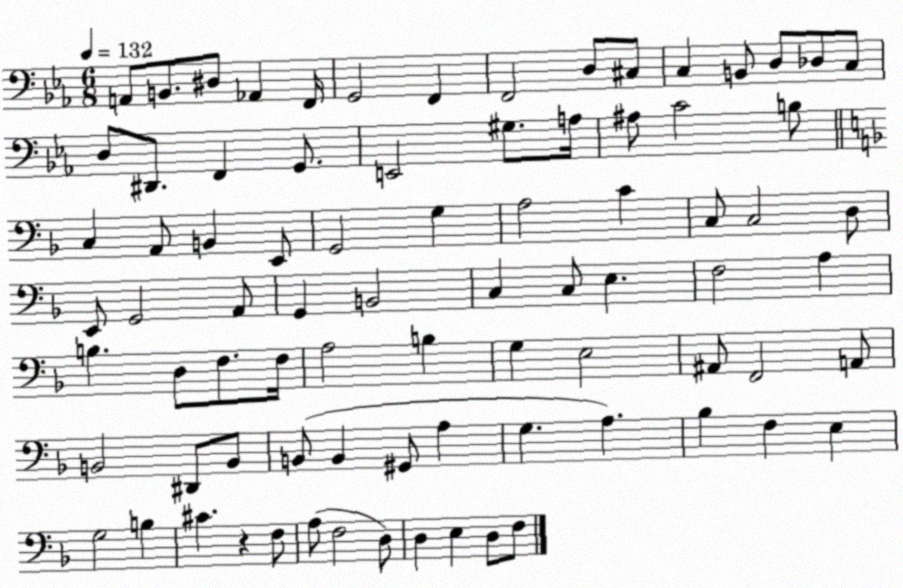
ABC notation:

X:1
T:
M:6/8
L:1/8
Q:1/4=132
K:Eb clef=bass
=A,, =B,,3/2 ^D, _A,,2 F,,/2 | G,,4 F,,2 | F,,4 D, ^C, | C,2 =B,, D, _D, C, |
D, ^D,,3/2 F,,2 G,,3/2 | =E,,4 ^G,3/2 =A,/2 | ^A, C4 =B, ||
K:F clef=bass
C,2 A,, =B,,2 E,, | G,,4 G,2 | A,4 C2 | C, C,4 D, |
E,, G,,4 A,, | G,,2 =B,,4 | C,2 C, E,3 | F,4 A,2 |
=B,3 D, F,3/2 F,/2 | A,4 =B,2 | G,2 E,4 | ^A,, F,,4 =A,, |
=B,,4 ^D,, =B,, | (=B,, =B,,2 ^G,, A,2 | G,3 A,3) | B,2 F,2 E,2 |
G,4 =B,2 | ^C3 z2 F, | (A, F,4 D,) | D,2 E,2 D, F, |]